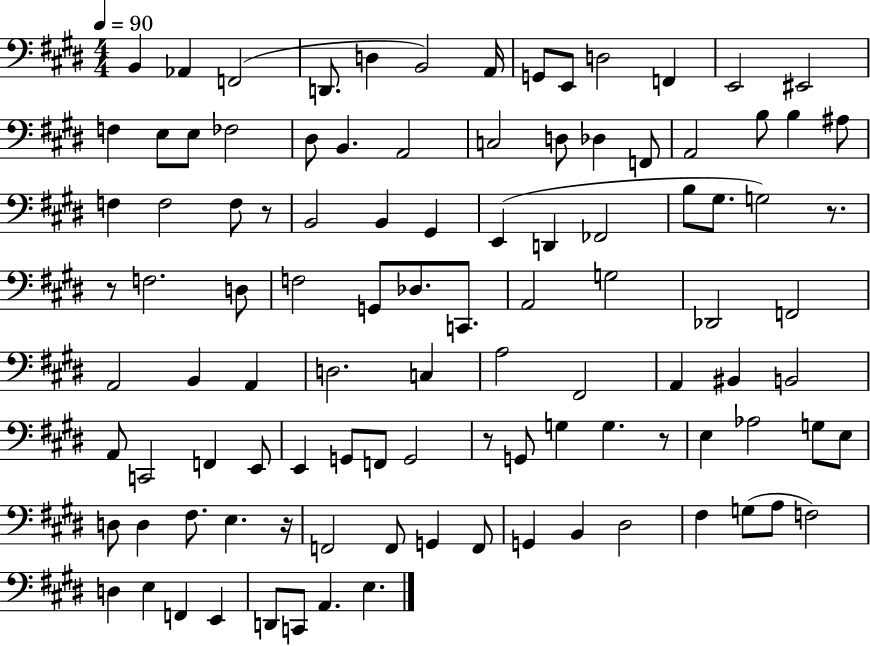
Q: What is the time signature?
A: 4/4